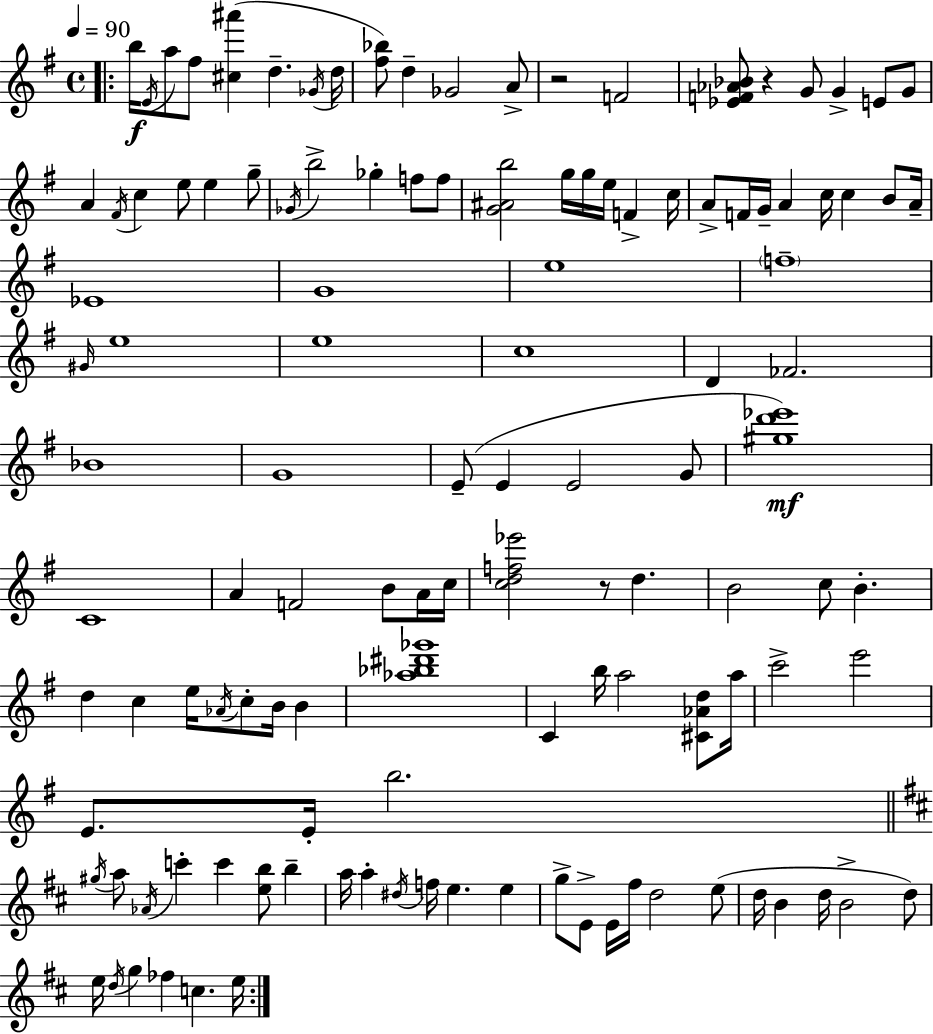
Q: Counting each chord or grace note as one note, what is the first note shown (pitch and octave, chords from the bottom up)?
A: B5